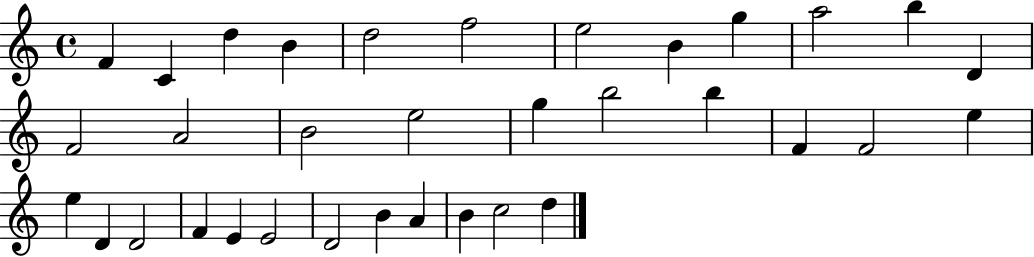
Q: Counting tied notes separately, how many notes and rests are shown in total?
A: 34